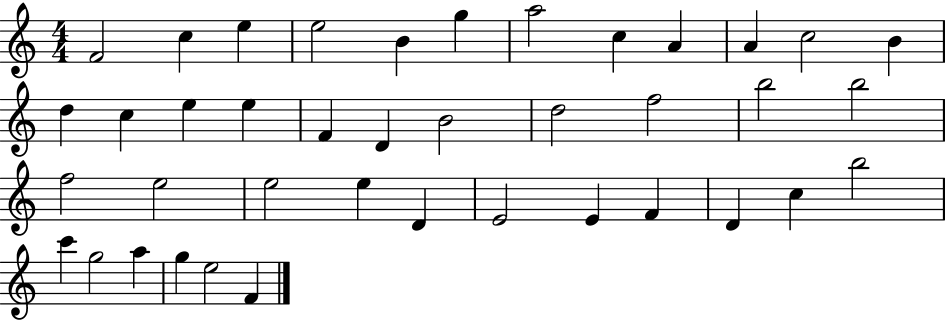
{
  \clef treble
  \numericTimeSignature
  \time 4/4
  \key c \major
  f'2 c''4 e''4 | e''2 b'4 g''4 | a''2 c''4 a'4 | a'4 c''2 b'4 | \break d''4 c''4 e''4 e''4 | f'4 d'4 b'2 | d''2 f''2 | b''2 b''2 | \break f''2 e''2 | e''2 e''4 d'4 | e'2 e'4 f'4 | d'4 c''4 b''2 | \break c'''4 g''2 a''4 | g''4 e''2 f'4 | \bar "|."
}